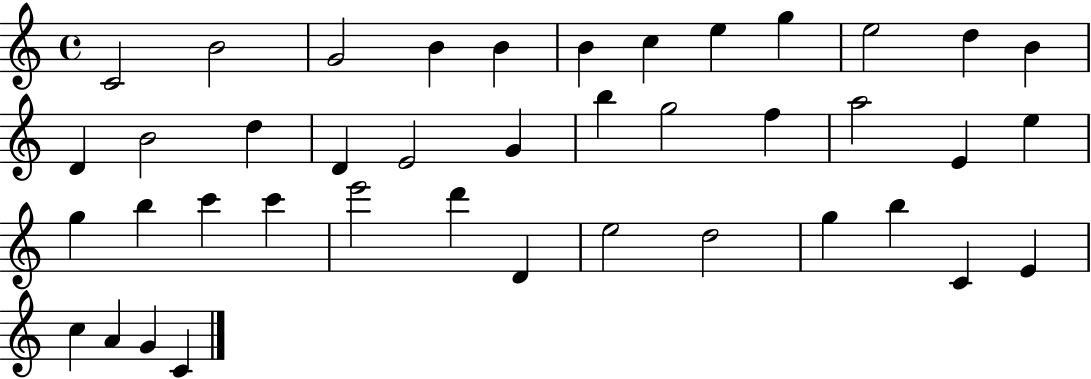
{
  \clef treble
  \time 4/4
  \defaultTimeSignature
  \key c \major
  c'2 b'2 | g'2 b'4 b'4 | b'4 c''4 e''4 g''4 | e''2 d''4 b'4 | \break d'4 b'2 d''4 | d'4 e'2 g'4 | b''4 g''2 f''4 | a''2 e'4 e''4 | \break g''4 b''4 c'''4 c'''4 | e'''2 d'''4 d'4 | e''2 d''2 | g''4 b''4 c'4 e'4 | \break c''4 a'4 g'4 c'4 | \bar "|."
}